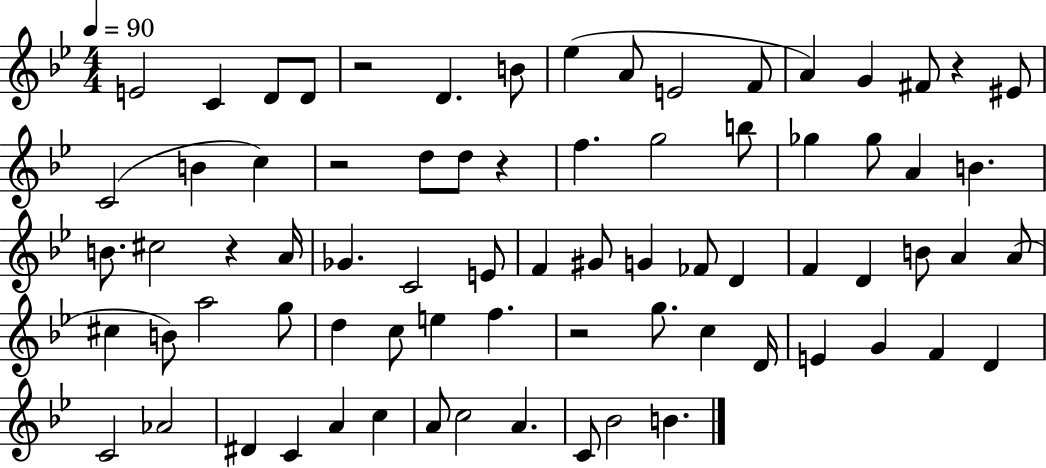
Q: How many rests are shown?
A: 6